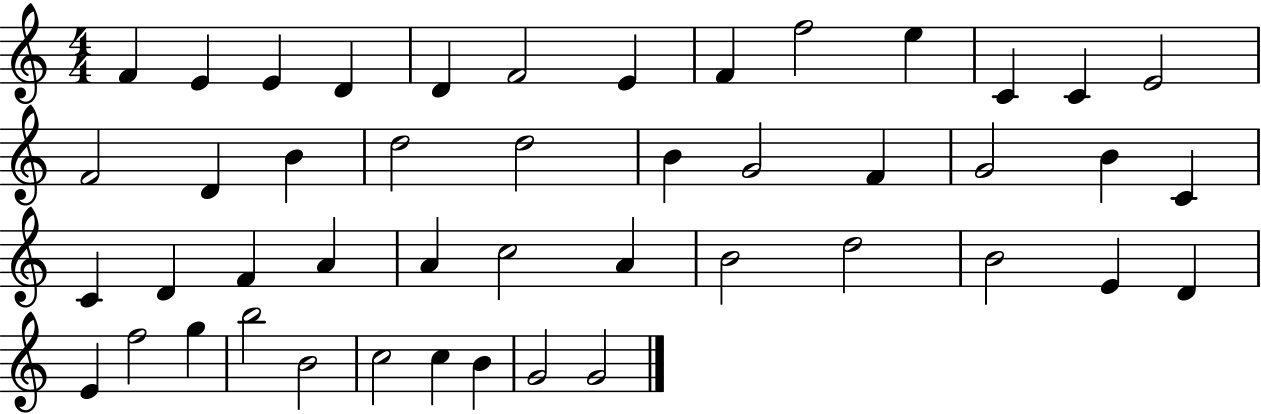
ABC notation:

X:1
T:
M:4/4
L:1/8
K:C
F2 E2 E2 D2 | D2 F4 E2 | F2 f4 e2 | C2 C2 E4 |
F4 D2 B2 | d4 d4 | B2 G4 F2 | G4 B2 C2 |
C2 D2 F2 A2 | A2 c4 A2 | B4 d4 | B4 E2 D2 |
E2 f4 g2 | b4 B4 | c4 c2 B2 | G4 G4 |]